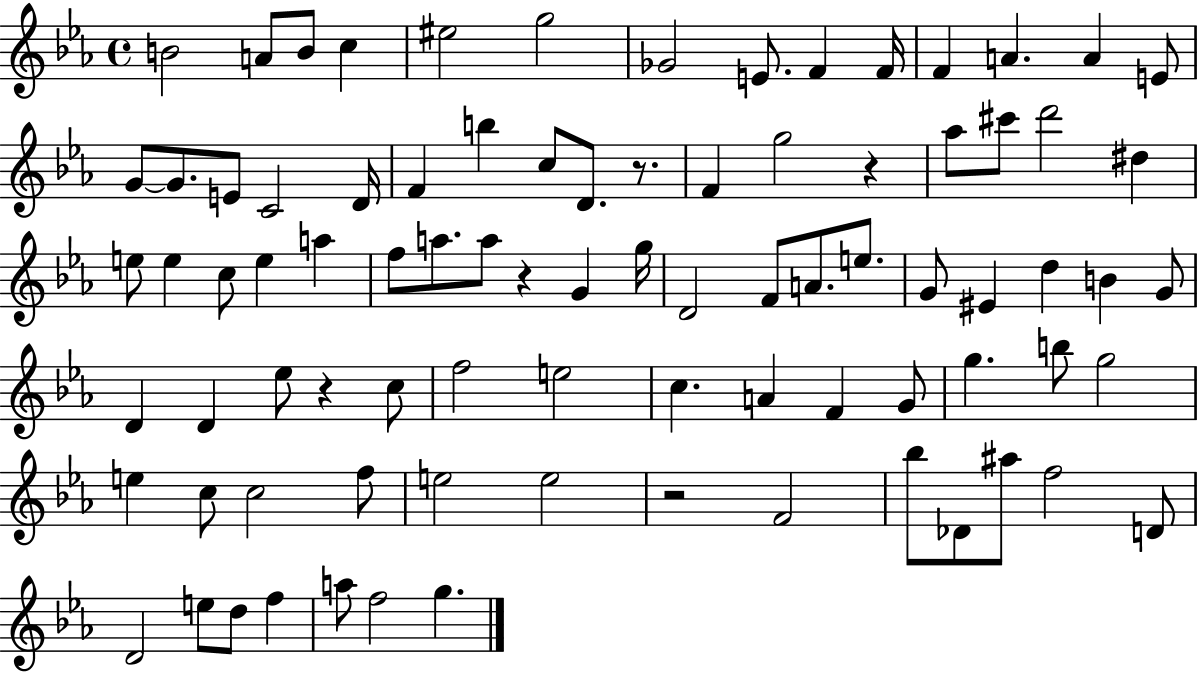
X:1
T:
M:C
L:1/8
K:Eb
=B4 =A =B c2 | ^e4 g4 | _G4 =E3/2 F2 F/2 | F2 =A3 =A2 =E |
G- G3/2 =E C4 D/2 | F2 =b2 c D3/2 z3/2 | F2 g4 z2 | a ^c' d'4 ^d2 |
=e =e2 c =e2 =a2 | f =a3/2 =a z2 G2 g/2 | D4 F =A3/2 =e3/2 | G ^E2 d2 =B2 G |
D2 D2 e z2 c | f4 =e4 | c3 =A2 F2 G | g3 =b g4 |
=e2 c c4 f | =e4 =e4 | z4 F4 | b _D ^a f4 =D |
D4 =e d f2 | =a f4 g3 |]